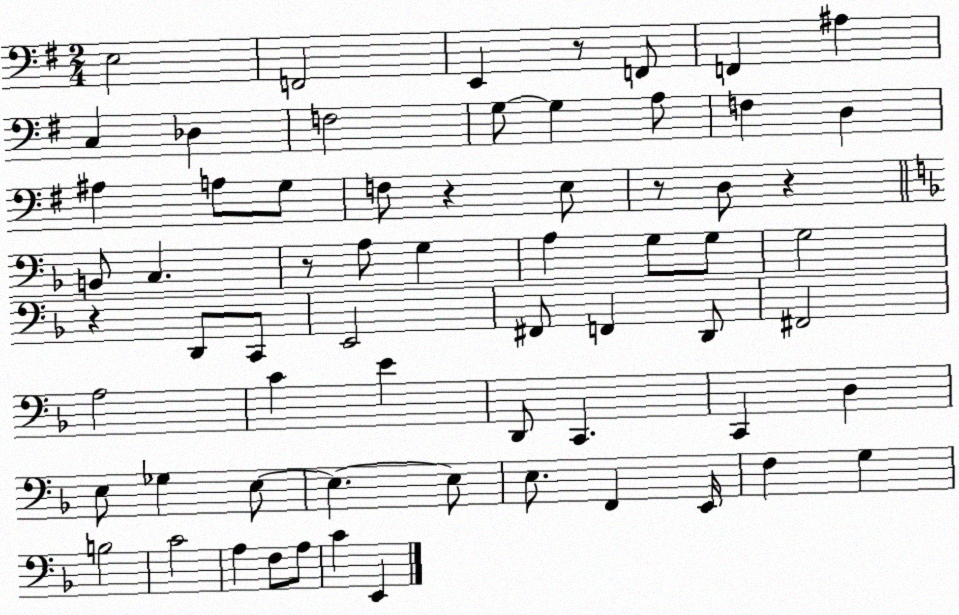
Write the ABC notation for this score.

X:1
T:
M:2/4
L:1/8
K:G clef=bass
E,4 | =F,,4 | E,,2 z =F,, | =F,,2 ^A,2 |
C,2 _D,2 | =F,4 | G,- G,2 A, | =F,2 D,2 |
^A,2 =A, G, | =F, z2 E, | z D, z2 ||
K:F clef=bass
=B,, C,3 | z A, G,2 | A,2 G, G, | G,4 |
z2 D,, C,, | E,,4 | ^F,, =F,,2 D,, | ^F,,4 |
A,4 | C2 E2 | D,, C,,3 | C,,2 D,2 |
E, _G,2 E,- | E,3- E, | E,3/2 F,,2 E,,/2 | F,2 G,2 |
=B,4 | C4 | A,2 F, A, | C2 E,,2 |]